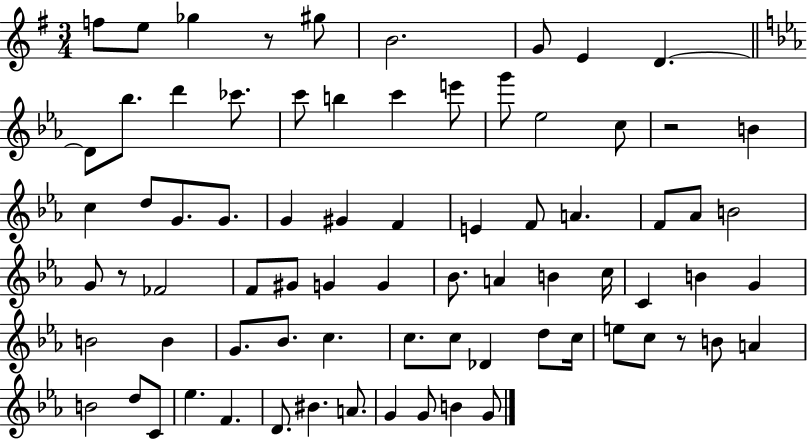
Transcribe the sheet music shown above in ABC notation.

X:1
T:
M:3/4
L:1/8
K:G
=f e _g2 z ^g | B6 | G E2 D3- ||
K:Cm
D b3/2 d'2 _c'3/2 | c' =b2 c'2 =e' | g' e4 c | z4 =B2 |
c2 d G3/2 G3/2 | G2 ^G2 F2 | =E2 F =A3 | F A =B4 |
G z _F4 | F ^G =G2 =G2 | B3/2 =A2 =B2 c/2 | C2 =B2 G2 |
=B4 =B2 | G3/2 B3/2 c3 | c3/2 c _D2 =d c/2 | =e c z =B =A2 |
=B4 d C | e3 F3 | D3/2 ^B3 =A3/2 | G2 G =B2 G |]